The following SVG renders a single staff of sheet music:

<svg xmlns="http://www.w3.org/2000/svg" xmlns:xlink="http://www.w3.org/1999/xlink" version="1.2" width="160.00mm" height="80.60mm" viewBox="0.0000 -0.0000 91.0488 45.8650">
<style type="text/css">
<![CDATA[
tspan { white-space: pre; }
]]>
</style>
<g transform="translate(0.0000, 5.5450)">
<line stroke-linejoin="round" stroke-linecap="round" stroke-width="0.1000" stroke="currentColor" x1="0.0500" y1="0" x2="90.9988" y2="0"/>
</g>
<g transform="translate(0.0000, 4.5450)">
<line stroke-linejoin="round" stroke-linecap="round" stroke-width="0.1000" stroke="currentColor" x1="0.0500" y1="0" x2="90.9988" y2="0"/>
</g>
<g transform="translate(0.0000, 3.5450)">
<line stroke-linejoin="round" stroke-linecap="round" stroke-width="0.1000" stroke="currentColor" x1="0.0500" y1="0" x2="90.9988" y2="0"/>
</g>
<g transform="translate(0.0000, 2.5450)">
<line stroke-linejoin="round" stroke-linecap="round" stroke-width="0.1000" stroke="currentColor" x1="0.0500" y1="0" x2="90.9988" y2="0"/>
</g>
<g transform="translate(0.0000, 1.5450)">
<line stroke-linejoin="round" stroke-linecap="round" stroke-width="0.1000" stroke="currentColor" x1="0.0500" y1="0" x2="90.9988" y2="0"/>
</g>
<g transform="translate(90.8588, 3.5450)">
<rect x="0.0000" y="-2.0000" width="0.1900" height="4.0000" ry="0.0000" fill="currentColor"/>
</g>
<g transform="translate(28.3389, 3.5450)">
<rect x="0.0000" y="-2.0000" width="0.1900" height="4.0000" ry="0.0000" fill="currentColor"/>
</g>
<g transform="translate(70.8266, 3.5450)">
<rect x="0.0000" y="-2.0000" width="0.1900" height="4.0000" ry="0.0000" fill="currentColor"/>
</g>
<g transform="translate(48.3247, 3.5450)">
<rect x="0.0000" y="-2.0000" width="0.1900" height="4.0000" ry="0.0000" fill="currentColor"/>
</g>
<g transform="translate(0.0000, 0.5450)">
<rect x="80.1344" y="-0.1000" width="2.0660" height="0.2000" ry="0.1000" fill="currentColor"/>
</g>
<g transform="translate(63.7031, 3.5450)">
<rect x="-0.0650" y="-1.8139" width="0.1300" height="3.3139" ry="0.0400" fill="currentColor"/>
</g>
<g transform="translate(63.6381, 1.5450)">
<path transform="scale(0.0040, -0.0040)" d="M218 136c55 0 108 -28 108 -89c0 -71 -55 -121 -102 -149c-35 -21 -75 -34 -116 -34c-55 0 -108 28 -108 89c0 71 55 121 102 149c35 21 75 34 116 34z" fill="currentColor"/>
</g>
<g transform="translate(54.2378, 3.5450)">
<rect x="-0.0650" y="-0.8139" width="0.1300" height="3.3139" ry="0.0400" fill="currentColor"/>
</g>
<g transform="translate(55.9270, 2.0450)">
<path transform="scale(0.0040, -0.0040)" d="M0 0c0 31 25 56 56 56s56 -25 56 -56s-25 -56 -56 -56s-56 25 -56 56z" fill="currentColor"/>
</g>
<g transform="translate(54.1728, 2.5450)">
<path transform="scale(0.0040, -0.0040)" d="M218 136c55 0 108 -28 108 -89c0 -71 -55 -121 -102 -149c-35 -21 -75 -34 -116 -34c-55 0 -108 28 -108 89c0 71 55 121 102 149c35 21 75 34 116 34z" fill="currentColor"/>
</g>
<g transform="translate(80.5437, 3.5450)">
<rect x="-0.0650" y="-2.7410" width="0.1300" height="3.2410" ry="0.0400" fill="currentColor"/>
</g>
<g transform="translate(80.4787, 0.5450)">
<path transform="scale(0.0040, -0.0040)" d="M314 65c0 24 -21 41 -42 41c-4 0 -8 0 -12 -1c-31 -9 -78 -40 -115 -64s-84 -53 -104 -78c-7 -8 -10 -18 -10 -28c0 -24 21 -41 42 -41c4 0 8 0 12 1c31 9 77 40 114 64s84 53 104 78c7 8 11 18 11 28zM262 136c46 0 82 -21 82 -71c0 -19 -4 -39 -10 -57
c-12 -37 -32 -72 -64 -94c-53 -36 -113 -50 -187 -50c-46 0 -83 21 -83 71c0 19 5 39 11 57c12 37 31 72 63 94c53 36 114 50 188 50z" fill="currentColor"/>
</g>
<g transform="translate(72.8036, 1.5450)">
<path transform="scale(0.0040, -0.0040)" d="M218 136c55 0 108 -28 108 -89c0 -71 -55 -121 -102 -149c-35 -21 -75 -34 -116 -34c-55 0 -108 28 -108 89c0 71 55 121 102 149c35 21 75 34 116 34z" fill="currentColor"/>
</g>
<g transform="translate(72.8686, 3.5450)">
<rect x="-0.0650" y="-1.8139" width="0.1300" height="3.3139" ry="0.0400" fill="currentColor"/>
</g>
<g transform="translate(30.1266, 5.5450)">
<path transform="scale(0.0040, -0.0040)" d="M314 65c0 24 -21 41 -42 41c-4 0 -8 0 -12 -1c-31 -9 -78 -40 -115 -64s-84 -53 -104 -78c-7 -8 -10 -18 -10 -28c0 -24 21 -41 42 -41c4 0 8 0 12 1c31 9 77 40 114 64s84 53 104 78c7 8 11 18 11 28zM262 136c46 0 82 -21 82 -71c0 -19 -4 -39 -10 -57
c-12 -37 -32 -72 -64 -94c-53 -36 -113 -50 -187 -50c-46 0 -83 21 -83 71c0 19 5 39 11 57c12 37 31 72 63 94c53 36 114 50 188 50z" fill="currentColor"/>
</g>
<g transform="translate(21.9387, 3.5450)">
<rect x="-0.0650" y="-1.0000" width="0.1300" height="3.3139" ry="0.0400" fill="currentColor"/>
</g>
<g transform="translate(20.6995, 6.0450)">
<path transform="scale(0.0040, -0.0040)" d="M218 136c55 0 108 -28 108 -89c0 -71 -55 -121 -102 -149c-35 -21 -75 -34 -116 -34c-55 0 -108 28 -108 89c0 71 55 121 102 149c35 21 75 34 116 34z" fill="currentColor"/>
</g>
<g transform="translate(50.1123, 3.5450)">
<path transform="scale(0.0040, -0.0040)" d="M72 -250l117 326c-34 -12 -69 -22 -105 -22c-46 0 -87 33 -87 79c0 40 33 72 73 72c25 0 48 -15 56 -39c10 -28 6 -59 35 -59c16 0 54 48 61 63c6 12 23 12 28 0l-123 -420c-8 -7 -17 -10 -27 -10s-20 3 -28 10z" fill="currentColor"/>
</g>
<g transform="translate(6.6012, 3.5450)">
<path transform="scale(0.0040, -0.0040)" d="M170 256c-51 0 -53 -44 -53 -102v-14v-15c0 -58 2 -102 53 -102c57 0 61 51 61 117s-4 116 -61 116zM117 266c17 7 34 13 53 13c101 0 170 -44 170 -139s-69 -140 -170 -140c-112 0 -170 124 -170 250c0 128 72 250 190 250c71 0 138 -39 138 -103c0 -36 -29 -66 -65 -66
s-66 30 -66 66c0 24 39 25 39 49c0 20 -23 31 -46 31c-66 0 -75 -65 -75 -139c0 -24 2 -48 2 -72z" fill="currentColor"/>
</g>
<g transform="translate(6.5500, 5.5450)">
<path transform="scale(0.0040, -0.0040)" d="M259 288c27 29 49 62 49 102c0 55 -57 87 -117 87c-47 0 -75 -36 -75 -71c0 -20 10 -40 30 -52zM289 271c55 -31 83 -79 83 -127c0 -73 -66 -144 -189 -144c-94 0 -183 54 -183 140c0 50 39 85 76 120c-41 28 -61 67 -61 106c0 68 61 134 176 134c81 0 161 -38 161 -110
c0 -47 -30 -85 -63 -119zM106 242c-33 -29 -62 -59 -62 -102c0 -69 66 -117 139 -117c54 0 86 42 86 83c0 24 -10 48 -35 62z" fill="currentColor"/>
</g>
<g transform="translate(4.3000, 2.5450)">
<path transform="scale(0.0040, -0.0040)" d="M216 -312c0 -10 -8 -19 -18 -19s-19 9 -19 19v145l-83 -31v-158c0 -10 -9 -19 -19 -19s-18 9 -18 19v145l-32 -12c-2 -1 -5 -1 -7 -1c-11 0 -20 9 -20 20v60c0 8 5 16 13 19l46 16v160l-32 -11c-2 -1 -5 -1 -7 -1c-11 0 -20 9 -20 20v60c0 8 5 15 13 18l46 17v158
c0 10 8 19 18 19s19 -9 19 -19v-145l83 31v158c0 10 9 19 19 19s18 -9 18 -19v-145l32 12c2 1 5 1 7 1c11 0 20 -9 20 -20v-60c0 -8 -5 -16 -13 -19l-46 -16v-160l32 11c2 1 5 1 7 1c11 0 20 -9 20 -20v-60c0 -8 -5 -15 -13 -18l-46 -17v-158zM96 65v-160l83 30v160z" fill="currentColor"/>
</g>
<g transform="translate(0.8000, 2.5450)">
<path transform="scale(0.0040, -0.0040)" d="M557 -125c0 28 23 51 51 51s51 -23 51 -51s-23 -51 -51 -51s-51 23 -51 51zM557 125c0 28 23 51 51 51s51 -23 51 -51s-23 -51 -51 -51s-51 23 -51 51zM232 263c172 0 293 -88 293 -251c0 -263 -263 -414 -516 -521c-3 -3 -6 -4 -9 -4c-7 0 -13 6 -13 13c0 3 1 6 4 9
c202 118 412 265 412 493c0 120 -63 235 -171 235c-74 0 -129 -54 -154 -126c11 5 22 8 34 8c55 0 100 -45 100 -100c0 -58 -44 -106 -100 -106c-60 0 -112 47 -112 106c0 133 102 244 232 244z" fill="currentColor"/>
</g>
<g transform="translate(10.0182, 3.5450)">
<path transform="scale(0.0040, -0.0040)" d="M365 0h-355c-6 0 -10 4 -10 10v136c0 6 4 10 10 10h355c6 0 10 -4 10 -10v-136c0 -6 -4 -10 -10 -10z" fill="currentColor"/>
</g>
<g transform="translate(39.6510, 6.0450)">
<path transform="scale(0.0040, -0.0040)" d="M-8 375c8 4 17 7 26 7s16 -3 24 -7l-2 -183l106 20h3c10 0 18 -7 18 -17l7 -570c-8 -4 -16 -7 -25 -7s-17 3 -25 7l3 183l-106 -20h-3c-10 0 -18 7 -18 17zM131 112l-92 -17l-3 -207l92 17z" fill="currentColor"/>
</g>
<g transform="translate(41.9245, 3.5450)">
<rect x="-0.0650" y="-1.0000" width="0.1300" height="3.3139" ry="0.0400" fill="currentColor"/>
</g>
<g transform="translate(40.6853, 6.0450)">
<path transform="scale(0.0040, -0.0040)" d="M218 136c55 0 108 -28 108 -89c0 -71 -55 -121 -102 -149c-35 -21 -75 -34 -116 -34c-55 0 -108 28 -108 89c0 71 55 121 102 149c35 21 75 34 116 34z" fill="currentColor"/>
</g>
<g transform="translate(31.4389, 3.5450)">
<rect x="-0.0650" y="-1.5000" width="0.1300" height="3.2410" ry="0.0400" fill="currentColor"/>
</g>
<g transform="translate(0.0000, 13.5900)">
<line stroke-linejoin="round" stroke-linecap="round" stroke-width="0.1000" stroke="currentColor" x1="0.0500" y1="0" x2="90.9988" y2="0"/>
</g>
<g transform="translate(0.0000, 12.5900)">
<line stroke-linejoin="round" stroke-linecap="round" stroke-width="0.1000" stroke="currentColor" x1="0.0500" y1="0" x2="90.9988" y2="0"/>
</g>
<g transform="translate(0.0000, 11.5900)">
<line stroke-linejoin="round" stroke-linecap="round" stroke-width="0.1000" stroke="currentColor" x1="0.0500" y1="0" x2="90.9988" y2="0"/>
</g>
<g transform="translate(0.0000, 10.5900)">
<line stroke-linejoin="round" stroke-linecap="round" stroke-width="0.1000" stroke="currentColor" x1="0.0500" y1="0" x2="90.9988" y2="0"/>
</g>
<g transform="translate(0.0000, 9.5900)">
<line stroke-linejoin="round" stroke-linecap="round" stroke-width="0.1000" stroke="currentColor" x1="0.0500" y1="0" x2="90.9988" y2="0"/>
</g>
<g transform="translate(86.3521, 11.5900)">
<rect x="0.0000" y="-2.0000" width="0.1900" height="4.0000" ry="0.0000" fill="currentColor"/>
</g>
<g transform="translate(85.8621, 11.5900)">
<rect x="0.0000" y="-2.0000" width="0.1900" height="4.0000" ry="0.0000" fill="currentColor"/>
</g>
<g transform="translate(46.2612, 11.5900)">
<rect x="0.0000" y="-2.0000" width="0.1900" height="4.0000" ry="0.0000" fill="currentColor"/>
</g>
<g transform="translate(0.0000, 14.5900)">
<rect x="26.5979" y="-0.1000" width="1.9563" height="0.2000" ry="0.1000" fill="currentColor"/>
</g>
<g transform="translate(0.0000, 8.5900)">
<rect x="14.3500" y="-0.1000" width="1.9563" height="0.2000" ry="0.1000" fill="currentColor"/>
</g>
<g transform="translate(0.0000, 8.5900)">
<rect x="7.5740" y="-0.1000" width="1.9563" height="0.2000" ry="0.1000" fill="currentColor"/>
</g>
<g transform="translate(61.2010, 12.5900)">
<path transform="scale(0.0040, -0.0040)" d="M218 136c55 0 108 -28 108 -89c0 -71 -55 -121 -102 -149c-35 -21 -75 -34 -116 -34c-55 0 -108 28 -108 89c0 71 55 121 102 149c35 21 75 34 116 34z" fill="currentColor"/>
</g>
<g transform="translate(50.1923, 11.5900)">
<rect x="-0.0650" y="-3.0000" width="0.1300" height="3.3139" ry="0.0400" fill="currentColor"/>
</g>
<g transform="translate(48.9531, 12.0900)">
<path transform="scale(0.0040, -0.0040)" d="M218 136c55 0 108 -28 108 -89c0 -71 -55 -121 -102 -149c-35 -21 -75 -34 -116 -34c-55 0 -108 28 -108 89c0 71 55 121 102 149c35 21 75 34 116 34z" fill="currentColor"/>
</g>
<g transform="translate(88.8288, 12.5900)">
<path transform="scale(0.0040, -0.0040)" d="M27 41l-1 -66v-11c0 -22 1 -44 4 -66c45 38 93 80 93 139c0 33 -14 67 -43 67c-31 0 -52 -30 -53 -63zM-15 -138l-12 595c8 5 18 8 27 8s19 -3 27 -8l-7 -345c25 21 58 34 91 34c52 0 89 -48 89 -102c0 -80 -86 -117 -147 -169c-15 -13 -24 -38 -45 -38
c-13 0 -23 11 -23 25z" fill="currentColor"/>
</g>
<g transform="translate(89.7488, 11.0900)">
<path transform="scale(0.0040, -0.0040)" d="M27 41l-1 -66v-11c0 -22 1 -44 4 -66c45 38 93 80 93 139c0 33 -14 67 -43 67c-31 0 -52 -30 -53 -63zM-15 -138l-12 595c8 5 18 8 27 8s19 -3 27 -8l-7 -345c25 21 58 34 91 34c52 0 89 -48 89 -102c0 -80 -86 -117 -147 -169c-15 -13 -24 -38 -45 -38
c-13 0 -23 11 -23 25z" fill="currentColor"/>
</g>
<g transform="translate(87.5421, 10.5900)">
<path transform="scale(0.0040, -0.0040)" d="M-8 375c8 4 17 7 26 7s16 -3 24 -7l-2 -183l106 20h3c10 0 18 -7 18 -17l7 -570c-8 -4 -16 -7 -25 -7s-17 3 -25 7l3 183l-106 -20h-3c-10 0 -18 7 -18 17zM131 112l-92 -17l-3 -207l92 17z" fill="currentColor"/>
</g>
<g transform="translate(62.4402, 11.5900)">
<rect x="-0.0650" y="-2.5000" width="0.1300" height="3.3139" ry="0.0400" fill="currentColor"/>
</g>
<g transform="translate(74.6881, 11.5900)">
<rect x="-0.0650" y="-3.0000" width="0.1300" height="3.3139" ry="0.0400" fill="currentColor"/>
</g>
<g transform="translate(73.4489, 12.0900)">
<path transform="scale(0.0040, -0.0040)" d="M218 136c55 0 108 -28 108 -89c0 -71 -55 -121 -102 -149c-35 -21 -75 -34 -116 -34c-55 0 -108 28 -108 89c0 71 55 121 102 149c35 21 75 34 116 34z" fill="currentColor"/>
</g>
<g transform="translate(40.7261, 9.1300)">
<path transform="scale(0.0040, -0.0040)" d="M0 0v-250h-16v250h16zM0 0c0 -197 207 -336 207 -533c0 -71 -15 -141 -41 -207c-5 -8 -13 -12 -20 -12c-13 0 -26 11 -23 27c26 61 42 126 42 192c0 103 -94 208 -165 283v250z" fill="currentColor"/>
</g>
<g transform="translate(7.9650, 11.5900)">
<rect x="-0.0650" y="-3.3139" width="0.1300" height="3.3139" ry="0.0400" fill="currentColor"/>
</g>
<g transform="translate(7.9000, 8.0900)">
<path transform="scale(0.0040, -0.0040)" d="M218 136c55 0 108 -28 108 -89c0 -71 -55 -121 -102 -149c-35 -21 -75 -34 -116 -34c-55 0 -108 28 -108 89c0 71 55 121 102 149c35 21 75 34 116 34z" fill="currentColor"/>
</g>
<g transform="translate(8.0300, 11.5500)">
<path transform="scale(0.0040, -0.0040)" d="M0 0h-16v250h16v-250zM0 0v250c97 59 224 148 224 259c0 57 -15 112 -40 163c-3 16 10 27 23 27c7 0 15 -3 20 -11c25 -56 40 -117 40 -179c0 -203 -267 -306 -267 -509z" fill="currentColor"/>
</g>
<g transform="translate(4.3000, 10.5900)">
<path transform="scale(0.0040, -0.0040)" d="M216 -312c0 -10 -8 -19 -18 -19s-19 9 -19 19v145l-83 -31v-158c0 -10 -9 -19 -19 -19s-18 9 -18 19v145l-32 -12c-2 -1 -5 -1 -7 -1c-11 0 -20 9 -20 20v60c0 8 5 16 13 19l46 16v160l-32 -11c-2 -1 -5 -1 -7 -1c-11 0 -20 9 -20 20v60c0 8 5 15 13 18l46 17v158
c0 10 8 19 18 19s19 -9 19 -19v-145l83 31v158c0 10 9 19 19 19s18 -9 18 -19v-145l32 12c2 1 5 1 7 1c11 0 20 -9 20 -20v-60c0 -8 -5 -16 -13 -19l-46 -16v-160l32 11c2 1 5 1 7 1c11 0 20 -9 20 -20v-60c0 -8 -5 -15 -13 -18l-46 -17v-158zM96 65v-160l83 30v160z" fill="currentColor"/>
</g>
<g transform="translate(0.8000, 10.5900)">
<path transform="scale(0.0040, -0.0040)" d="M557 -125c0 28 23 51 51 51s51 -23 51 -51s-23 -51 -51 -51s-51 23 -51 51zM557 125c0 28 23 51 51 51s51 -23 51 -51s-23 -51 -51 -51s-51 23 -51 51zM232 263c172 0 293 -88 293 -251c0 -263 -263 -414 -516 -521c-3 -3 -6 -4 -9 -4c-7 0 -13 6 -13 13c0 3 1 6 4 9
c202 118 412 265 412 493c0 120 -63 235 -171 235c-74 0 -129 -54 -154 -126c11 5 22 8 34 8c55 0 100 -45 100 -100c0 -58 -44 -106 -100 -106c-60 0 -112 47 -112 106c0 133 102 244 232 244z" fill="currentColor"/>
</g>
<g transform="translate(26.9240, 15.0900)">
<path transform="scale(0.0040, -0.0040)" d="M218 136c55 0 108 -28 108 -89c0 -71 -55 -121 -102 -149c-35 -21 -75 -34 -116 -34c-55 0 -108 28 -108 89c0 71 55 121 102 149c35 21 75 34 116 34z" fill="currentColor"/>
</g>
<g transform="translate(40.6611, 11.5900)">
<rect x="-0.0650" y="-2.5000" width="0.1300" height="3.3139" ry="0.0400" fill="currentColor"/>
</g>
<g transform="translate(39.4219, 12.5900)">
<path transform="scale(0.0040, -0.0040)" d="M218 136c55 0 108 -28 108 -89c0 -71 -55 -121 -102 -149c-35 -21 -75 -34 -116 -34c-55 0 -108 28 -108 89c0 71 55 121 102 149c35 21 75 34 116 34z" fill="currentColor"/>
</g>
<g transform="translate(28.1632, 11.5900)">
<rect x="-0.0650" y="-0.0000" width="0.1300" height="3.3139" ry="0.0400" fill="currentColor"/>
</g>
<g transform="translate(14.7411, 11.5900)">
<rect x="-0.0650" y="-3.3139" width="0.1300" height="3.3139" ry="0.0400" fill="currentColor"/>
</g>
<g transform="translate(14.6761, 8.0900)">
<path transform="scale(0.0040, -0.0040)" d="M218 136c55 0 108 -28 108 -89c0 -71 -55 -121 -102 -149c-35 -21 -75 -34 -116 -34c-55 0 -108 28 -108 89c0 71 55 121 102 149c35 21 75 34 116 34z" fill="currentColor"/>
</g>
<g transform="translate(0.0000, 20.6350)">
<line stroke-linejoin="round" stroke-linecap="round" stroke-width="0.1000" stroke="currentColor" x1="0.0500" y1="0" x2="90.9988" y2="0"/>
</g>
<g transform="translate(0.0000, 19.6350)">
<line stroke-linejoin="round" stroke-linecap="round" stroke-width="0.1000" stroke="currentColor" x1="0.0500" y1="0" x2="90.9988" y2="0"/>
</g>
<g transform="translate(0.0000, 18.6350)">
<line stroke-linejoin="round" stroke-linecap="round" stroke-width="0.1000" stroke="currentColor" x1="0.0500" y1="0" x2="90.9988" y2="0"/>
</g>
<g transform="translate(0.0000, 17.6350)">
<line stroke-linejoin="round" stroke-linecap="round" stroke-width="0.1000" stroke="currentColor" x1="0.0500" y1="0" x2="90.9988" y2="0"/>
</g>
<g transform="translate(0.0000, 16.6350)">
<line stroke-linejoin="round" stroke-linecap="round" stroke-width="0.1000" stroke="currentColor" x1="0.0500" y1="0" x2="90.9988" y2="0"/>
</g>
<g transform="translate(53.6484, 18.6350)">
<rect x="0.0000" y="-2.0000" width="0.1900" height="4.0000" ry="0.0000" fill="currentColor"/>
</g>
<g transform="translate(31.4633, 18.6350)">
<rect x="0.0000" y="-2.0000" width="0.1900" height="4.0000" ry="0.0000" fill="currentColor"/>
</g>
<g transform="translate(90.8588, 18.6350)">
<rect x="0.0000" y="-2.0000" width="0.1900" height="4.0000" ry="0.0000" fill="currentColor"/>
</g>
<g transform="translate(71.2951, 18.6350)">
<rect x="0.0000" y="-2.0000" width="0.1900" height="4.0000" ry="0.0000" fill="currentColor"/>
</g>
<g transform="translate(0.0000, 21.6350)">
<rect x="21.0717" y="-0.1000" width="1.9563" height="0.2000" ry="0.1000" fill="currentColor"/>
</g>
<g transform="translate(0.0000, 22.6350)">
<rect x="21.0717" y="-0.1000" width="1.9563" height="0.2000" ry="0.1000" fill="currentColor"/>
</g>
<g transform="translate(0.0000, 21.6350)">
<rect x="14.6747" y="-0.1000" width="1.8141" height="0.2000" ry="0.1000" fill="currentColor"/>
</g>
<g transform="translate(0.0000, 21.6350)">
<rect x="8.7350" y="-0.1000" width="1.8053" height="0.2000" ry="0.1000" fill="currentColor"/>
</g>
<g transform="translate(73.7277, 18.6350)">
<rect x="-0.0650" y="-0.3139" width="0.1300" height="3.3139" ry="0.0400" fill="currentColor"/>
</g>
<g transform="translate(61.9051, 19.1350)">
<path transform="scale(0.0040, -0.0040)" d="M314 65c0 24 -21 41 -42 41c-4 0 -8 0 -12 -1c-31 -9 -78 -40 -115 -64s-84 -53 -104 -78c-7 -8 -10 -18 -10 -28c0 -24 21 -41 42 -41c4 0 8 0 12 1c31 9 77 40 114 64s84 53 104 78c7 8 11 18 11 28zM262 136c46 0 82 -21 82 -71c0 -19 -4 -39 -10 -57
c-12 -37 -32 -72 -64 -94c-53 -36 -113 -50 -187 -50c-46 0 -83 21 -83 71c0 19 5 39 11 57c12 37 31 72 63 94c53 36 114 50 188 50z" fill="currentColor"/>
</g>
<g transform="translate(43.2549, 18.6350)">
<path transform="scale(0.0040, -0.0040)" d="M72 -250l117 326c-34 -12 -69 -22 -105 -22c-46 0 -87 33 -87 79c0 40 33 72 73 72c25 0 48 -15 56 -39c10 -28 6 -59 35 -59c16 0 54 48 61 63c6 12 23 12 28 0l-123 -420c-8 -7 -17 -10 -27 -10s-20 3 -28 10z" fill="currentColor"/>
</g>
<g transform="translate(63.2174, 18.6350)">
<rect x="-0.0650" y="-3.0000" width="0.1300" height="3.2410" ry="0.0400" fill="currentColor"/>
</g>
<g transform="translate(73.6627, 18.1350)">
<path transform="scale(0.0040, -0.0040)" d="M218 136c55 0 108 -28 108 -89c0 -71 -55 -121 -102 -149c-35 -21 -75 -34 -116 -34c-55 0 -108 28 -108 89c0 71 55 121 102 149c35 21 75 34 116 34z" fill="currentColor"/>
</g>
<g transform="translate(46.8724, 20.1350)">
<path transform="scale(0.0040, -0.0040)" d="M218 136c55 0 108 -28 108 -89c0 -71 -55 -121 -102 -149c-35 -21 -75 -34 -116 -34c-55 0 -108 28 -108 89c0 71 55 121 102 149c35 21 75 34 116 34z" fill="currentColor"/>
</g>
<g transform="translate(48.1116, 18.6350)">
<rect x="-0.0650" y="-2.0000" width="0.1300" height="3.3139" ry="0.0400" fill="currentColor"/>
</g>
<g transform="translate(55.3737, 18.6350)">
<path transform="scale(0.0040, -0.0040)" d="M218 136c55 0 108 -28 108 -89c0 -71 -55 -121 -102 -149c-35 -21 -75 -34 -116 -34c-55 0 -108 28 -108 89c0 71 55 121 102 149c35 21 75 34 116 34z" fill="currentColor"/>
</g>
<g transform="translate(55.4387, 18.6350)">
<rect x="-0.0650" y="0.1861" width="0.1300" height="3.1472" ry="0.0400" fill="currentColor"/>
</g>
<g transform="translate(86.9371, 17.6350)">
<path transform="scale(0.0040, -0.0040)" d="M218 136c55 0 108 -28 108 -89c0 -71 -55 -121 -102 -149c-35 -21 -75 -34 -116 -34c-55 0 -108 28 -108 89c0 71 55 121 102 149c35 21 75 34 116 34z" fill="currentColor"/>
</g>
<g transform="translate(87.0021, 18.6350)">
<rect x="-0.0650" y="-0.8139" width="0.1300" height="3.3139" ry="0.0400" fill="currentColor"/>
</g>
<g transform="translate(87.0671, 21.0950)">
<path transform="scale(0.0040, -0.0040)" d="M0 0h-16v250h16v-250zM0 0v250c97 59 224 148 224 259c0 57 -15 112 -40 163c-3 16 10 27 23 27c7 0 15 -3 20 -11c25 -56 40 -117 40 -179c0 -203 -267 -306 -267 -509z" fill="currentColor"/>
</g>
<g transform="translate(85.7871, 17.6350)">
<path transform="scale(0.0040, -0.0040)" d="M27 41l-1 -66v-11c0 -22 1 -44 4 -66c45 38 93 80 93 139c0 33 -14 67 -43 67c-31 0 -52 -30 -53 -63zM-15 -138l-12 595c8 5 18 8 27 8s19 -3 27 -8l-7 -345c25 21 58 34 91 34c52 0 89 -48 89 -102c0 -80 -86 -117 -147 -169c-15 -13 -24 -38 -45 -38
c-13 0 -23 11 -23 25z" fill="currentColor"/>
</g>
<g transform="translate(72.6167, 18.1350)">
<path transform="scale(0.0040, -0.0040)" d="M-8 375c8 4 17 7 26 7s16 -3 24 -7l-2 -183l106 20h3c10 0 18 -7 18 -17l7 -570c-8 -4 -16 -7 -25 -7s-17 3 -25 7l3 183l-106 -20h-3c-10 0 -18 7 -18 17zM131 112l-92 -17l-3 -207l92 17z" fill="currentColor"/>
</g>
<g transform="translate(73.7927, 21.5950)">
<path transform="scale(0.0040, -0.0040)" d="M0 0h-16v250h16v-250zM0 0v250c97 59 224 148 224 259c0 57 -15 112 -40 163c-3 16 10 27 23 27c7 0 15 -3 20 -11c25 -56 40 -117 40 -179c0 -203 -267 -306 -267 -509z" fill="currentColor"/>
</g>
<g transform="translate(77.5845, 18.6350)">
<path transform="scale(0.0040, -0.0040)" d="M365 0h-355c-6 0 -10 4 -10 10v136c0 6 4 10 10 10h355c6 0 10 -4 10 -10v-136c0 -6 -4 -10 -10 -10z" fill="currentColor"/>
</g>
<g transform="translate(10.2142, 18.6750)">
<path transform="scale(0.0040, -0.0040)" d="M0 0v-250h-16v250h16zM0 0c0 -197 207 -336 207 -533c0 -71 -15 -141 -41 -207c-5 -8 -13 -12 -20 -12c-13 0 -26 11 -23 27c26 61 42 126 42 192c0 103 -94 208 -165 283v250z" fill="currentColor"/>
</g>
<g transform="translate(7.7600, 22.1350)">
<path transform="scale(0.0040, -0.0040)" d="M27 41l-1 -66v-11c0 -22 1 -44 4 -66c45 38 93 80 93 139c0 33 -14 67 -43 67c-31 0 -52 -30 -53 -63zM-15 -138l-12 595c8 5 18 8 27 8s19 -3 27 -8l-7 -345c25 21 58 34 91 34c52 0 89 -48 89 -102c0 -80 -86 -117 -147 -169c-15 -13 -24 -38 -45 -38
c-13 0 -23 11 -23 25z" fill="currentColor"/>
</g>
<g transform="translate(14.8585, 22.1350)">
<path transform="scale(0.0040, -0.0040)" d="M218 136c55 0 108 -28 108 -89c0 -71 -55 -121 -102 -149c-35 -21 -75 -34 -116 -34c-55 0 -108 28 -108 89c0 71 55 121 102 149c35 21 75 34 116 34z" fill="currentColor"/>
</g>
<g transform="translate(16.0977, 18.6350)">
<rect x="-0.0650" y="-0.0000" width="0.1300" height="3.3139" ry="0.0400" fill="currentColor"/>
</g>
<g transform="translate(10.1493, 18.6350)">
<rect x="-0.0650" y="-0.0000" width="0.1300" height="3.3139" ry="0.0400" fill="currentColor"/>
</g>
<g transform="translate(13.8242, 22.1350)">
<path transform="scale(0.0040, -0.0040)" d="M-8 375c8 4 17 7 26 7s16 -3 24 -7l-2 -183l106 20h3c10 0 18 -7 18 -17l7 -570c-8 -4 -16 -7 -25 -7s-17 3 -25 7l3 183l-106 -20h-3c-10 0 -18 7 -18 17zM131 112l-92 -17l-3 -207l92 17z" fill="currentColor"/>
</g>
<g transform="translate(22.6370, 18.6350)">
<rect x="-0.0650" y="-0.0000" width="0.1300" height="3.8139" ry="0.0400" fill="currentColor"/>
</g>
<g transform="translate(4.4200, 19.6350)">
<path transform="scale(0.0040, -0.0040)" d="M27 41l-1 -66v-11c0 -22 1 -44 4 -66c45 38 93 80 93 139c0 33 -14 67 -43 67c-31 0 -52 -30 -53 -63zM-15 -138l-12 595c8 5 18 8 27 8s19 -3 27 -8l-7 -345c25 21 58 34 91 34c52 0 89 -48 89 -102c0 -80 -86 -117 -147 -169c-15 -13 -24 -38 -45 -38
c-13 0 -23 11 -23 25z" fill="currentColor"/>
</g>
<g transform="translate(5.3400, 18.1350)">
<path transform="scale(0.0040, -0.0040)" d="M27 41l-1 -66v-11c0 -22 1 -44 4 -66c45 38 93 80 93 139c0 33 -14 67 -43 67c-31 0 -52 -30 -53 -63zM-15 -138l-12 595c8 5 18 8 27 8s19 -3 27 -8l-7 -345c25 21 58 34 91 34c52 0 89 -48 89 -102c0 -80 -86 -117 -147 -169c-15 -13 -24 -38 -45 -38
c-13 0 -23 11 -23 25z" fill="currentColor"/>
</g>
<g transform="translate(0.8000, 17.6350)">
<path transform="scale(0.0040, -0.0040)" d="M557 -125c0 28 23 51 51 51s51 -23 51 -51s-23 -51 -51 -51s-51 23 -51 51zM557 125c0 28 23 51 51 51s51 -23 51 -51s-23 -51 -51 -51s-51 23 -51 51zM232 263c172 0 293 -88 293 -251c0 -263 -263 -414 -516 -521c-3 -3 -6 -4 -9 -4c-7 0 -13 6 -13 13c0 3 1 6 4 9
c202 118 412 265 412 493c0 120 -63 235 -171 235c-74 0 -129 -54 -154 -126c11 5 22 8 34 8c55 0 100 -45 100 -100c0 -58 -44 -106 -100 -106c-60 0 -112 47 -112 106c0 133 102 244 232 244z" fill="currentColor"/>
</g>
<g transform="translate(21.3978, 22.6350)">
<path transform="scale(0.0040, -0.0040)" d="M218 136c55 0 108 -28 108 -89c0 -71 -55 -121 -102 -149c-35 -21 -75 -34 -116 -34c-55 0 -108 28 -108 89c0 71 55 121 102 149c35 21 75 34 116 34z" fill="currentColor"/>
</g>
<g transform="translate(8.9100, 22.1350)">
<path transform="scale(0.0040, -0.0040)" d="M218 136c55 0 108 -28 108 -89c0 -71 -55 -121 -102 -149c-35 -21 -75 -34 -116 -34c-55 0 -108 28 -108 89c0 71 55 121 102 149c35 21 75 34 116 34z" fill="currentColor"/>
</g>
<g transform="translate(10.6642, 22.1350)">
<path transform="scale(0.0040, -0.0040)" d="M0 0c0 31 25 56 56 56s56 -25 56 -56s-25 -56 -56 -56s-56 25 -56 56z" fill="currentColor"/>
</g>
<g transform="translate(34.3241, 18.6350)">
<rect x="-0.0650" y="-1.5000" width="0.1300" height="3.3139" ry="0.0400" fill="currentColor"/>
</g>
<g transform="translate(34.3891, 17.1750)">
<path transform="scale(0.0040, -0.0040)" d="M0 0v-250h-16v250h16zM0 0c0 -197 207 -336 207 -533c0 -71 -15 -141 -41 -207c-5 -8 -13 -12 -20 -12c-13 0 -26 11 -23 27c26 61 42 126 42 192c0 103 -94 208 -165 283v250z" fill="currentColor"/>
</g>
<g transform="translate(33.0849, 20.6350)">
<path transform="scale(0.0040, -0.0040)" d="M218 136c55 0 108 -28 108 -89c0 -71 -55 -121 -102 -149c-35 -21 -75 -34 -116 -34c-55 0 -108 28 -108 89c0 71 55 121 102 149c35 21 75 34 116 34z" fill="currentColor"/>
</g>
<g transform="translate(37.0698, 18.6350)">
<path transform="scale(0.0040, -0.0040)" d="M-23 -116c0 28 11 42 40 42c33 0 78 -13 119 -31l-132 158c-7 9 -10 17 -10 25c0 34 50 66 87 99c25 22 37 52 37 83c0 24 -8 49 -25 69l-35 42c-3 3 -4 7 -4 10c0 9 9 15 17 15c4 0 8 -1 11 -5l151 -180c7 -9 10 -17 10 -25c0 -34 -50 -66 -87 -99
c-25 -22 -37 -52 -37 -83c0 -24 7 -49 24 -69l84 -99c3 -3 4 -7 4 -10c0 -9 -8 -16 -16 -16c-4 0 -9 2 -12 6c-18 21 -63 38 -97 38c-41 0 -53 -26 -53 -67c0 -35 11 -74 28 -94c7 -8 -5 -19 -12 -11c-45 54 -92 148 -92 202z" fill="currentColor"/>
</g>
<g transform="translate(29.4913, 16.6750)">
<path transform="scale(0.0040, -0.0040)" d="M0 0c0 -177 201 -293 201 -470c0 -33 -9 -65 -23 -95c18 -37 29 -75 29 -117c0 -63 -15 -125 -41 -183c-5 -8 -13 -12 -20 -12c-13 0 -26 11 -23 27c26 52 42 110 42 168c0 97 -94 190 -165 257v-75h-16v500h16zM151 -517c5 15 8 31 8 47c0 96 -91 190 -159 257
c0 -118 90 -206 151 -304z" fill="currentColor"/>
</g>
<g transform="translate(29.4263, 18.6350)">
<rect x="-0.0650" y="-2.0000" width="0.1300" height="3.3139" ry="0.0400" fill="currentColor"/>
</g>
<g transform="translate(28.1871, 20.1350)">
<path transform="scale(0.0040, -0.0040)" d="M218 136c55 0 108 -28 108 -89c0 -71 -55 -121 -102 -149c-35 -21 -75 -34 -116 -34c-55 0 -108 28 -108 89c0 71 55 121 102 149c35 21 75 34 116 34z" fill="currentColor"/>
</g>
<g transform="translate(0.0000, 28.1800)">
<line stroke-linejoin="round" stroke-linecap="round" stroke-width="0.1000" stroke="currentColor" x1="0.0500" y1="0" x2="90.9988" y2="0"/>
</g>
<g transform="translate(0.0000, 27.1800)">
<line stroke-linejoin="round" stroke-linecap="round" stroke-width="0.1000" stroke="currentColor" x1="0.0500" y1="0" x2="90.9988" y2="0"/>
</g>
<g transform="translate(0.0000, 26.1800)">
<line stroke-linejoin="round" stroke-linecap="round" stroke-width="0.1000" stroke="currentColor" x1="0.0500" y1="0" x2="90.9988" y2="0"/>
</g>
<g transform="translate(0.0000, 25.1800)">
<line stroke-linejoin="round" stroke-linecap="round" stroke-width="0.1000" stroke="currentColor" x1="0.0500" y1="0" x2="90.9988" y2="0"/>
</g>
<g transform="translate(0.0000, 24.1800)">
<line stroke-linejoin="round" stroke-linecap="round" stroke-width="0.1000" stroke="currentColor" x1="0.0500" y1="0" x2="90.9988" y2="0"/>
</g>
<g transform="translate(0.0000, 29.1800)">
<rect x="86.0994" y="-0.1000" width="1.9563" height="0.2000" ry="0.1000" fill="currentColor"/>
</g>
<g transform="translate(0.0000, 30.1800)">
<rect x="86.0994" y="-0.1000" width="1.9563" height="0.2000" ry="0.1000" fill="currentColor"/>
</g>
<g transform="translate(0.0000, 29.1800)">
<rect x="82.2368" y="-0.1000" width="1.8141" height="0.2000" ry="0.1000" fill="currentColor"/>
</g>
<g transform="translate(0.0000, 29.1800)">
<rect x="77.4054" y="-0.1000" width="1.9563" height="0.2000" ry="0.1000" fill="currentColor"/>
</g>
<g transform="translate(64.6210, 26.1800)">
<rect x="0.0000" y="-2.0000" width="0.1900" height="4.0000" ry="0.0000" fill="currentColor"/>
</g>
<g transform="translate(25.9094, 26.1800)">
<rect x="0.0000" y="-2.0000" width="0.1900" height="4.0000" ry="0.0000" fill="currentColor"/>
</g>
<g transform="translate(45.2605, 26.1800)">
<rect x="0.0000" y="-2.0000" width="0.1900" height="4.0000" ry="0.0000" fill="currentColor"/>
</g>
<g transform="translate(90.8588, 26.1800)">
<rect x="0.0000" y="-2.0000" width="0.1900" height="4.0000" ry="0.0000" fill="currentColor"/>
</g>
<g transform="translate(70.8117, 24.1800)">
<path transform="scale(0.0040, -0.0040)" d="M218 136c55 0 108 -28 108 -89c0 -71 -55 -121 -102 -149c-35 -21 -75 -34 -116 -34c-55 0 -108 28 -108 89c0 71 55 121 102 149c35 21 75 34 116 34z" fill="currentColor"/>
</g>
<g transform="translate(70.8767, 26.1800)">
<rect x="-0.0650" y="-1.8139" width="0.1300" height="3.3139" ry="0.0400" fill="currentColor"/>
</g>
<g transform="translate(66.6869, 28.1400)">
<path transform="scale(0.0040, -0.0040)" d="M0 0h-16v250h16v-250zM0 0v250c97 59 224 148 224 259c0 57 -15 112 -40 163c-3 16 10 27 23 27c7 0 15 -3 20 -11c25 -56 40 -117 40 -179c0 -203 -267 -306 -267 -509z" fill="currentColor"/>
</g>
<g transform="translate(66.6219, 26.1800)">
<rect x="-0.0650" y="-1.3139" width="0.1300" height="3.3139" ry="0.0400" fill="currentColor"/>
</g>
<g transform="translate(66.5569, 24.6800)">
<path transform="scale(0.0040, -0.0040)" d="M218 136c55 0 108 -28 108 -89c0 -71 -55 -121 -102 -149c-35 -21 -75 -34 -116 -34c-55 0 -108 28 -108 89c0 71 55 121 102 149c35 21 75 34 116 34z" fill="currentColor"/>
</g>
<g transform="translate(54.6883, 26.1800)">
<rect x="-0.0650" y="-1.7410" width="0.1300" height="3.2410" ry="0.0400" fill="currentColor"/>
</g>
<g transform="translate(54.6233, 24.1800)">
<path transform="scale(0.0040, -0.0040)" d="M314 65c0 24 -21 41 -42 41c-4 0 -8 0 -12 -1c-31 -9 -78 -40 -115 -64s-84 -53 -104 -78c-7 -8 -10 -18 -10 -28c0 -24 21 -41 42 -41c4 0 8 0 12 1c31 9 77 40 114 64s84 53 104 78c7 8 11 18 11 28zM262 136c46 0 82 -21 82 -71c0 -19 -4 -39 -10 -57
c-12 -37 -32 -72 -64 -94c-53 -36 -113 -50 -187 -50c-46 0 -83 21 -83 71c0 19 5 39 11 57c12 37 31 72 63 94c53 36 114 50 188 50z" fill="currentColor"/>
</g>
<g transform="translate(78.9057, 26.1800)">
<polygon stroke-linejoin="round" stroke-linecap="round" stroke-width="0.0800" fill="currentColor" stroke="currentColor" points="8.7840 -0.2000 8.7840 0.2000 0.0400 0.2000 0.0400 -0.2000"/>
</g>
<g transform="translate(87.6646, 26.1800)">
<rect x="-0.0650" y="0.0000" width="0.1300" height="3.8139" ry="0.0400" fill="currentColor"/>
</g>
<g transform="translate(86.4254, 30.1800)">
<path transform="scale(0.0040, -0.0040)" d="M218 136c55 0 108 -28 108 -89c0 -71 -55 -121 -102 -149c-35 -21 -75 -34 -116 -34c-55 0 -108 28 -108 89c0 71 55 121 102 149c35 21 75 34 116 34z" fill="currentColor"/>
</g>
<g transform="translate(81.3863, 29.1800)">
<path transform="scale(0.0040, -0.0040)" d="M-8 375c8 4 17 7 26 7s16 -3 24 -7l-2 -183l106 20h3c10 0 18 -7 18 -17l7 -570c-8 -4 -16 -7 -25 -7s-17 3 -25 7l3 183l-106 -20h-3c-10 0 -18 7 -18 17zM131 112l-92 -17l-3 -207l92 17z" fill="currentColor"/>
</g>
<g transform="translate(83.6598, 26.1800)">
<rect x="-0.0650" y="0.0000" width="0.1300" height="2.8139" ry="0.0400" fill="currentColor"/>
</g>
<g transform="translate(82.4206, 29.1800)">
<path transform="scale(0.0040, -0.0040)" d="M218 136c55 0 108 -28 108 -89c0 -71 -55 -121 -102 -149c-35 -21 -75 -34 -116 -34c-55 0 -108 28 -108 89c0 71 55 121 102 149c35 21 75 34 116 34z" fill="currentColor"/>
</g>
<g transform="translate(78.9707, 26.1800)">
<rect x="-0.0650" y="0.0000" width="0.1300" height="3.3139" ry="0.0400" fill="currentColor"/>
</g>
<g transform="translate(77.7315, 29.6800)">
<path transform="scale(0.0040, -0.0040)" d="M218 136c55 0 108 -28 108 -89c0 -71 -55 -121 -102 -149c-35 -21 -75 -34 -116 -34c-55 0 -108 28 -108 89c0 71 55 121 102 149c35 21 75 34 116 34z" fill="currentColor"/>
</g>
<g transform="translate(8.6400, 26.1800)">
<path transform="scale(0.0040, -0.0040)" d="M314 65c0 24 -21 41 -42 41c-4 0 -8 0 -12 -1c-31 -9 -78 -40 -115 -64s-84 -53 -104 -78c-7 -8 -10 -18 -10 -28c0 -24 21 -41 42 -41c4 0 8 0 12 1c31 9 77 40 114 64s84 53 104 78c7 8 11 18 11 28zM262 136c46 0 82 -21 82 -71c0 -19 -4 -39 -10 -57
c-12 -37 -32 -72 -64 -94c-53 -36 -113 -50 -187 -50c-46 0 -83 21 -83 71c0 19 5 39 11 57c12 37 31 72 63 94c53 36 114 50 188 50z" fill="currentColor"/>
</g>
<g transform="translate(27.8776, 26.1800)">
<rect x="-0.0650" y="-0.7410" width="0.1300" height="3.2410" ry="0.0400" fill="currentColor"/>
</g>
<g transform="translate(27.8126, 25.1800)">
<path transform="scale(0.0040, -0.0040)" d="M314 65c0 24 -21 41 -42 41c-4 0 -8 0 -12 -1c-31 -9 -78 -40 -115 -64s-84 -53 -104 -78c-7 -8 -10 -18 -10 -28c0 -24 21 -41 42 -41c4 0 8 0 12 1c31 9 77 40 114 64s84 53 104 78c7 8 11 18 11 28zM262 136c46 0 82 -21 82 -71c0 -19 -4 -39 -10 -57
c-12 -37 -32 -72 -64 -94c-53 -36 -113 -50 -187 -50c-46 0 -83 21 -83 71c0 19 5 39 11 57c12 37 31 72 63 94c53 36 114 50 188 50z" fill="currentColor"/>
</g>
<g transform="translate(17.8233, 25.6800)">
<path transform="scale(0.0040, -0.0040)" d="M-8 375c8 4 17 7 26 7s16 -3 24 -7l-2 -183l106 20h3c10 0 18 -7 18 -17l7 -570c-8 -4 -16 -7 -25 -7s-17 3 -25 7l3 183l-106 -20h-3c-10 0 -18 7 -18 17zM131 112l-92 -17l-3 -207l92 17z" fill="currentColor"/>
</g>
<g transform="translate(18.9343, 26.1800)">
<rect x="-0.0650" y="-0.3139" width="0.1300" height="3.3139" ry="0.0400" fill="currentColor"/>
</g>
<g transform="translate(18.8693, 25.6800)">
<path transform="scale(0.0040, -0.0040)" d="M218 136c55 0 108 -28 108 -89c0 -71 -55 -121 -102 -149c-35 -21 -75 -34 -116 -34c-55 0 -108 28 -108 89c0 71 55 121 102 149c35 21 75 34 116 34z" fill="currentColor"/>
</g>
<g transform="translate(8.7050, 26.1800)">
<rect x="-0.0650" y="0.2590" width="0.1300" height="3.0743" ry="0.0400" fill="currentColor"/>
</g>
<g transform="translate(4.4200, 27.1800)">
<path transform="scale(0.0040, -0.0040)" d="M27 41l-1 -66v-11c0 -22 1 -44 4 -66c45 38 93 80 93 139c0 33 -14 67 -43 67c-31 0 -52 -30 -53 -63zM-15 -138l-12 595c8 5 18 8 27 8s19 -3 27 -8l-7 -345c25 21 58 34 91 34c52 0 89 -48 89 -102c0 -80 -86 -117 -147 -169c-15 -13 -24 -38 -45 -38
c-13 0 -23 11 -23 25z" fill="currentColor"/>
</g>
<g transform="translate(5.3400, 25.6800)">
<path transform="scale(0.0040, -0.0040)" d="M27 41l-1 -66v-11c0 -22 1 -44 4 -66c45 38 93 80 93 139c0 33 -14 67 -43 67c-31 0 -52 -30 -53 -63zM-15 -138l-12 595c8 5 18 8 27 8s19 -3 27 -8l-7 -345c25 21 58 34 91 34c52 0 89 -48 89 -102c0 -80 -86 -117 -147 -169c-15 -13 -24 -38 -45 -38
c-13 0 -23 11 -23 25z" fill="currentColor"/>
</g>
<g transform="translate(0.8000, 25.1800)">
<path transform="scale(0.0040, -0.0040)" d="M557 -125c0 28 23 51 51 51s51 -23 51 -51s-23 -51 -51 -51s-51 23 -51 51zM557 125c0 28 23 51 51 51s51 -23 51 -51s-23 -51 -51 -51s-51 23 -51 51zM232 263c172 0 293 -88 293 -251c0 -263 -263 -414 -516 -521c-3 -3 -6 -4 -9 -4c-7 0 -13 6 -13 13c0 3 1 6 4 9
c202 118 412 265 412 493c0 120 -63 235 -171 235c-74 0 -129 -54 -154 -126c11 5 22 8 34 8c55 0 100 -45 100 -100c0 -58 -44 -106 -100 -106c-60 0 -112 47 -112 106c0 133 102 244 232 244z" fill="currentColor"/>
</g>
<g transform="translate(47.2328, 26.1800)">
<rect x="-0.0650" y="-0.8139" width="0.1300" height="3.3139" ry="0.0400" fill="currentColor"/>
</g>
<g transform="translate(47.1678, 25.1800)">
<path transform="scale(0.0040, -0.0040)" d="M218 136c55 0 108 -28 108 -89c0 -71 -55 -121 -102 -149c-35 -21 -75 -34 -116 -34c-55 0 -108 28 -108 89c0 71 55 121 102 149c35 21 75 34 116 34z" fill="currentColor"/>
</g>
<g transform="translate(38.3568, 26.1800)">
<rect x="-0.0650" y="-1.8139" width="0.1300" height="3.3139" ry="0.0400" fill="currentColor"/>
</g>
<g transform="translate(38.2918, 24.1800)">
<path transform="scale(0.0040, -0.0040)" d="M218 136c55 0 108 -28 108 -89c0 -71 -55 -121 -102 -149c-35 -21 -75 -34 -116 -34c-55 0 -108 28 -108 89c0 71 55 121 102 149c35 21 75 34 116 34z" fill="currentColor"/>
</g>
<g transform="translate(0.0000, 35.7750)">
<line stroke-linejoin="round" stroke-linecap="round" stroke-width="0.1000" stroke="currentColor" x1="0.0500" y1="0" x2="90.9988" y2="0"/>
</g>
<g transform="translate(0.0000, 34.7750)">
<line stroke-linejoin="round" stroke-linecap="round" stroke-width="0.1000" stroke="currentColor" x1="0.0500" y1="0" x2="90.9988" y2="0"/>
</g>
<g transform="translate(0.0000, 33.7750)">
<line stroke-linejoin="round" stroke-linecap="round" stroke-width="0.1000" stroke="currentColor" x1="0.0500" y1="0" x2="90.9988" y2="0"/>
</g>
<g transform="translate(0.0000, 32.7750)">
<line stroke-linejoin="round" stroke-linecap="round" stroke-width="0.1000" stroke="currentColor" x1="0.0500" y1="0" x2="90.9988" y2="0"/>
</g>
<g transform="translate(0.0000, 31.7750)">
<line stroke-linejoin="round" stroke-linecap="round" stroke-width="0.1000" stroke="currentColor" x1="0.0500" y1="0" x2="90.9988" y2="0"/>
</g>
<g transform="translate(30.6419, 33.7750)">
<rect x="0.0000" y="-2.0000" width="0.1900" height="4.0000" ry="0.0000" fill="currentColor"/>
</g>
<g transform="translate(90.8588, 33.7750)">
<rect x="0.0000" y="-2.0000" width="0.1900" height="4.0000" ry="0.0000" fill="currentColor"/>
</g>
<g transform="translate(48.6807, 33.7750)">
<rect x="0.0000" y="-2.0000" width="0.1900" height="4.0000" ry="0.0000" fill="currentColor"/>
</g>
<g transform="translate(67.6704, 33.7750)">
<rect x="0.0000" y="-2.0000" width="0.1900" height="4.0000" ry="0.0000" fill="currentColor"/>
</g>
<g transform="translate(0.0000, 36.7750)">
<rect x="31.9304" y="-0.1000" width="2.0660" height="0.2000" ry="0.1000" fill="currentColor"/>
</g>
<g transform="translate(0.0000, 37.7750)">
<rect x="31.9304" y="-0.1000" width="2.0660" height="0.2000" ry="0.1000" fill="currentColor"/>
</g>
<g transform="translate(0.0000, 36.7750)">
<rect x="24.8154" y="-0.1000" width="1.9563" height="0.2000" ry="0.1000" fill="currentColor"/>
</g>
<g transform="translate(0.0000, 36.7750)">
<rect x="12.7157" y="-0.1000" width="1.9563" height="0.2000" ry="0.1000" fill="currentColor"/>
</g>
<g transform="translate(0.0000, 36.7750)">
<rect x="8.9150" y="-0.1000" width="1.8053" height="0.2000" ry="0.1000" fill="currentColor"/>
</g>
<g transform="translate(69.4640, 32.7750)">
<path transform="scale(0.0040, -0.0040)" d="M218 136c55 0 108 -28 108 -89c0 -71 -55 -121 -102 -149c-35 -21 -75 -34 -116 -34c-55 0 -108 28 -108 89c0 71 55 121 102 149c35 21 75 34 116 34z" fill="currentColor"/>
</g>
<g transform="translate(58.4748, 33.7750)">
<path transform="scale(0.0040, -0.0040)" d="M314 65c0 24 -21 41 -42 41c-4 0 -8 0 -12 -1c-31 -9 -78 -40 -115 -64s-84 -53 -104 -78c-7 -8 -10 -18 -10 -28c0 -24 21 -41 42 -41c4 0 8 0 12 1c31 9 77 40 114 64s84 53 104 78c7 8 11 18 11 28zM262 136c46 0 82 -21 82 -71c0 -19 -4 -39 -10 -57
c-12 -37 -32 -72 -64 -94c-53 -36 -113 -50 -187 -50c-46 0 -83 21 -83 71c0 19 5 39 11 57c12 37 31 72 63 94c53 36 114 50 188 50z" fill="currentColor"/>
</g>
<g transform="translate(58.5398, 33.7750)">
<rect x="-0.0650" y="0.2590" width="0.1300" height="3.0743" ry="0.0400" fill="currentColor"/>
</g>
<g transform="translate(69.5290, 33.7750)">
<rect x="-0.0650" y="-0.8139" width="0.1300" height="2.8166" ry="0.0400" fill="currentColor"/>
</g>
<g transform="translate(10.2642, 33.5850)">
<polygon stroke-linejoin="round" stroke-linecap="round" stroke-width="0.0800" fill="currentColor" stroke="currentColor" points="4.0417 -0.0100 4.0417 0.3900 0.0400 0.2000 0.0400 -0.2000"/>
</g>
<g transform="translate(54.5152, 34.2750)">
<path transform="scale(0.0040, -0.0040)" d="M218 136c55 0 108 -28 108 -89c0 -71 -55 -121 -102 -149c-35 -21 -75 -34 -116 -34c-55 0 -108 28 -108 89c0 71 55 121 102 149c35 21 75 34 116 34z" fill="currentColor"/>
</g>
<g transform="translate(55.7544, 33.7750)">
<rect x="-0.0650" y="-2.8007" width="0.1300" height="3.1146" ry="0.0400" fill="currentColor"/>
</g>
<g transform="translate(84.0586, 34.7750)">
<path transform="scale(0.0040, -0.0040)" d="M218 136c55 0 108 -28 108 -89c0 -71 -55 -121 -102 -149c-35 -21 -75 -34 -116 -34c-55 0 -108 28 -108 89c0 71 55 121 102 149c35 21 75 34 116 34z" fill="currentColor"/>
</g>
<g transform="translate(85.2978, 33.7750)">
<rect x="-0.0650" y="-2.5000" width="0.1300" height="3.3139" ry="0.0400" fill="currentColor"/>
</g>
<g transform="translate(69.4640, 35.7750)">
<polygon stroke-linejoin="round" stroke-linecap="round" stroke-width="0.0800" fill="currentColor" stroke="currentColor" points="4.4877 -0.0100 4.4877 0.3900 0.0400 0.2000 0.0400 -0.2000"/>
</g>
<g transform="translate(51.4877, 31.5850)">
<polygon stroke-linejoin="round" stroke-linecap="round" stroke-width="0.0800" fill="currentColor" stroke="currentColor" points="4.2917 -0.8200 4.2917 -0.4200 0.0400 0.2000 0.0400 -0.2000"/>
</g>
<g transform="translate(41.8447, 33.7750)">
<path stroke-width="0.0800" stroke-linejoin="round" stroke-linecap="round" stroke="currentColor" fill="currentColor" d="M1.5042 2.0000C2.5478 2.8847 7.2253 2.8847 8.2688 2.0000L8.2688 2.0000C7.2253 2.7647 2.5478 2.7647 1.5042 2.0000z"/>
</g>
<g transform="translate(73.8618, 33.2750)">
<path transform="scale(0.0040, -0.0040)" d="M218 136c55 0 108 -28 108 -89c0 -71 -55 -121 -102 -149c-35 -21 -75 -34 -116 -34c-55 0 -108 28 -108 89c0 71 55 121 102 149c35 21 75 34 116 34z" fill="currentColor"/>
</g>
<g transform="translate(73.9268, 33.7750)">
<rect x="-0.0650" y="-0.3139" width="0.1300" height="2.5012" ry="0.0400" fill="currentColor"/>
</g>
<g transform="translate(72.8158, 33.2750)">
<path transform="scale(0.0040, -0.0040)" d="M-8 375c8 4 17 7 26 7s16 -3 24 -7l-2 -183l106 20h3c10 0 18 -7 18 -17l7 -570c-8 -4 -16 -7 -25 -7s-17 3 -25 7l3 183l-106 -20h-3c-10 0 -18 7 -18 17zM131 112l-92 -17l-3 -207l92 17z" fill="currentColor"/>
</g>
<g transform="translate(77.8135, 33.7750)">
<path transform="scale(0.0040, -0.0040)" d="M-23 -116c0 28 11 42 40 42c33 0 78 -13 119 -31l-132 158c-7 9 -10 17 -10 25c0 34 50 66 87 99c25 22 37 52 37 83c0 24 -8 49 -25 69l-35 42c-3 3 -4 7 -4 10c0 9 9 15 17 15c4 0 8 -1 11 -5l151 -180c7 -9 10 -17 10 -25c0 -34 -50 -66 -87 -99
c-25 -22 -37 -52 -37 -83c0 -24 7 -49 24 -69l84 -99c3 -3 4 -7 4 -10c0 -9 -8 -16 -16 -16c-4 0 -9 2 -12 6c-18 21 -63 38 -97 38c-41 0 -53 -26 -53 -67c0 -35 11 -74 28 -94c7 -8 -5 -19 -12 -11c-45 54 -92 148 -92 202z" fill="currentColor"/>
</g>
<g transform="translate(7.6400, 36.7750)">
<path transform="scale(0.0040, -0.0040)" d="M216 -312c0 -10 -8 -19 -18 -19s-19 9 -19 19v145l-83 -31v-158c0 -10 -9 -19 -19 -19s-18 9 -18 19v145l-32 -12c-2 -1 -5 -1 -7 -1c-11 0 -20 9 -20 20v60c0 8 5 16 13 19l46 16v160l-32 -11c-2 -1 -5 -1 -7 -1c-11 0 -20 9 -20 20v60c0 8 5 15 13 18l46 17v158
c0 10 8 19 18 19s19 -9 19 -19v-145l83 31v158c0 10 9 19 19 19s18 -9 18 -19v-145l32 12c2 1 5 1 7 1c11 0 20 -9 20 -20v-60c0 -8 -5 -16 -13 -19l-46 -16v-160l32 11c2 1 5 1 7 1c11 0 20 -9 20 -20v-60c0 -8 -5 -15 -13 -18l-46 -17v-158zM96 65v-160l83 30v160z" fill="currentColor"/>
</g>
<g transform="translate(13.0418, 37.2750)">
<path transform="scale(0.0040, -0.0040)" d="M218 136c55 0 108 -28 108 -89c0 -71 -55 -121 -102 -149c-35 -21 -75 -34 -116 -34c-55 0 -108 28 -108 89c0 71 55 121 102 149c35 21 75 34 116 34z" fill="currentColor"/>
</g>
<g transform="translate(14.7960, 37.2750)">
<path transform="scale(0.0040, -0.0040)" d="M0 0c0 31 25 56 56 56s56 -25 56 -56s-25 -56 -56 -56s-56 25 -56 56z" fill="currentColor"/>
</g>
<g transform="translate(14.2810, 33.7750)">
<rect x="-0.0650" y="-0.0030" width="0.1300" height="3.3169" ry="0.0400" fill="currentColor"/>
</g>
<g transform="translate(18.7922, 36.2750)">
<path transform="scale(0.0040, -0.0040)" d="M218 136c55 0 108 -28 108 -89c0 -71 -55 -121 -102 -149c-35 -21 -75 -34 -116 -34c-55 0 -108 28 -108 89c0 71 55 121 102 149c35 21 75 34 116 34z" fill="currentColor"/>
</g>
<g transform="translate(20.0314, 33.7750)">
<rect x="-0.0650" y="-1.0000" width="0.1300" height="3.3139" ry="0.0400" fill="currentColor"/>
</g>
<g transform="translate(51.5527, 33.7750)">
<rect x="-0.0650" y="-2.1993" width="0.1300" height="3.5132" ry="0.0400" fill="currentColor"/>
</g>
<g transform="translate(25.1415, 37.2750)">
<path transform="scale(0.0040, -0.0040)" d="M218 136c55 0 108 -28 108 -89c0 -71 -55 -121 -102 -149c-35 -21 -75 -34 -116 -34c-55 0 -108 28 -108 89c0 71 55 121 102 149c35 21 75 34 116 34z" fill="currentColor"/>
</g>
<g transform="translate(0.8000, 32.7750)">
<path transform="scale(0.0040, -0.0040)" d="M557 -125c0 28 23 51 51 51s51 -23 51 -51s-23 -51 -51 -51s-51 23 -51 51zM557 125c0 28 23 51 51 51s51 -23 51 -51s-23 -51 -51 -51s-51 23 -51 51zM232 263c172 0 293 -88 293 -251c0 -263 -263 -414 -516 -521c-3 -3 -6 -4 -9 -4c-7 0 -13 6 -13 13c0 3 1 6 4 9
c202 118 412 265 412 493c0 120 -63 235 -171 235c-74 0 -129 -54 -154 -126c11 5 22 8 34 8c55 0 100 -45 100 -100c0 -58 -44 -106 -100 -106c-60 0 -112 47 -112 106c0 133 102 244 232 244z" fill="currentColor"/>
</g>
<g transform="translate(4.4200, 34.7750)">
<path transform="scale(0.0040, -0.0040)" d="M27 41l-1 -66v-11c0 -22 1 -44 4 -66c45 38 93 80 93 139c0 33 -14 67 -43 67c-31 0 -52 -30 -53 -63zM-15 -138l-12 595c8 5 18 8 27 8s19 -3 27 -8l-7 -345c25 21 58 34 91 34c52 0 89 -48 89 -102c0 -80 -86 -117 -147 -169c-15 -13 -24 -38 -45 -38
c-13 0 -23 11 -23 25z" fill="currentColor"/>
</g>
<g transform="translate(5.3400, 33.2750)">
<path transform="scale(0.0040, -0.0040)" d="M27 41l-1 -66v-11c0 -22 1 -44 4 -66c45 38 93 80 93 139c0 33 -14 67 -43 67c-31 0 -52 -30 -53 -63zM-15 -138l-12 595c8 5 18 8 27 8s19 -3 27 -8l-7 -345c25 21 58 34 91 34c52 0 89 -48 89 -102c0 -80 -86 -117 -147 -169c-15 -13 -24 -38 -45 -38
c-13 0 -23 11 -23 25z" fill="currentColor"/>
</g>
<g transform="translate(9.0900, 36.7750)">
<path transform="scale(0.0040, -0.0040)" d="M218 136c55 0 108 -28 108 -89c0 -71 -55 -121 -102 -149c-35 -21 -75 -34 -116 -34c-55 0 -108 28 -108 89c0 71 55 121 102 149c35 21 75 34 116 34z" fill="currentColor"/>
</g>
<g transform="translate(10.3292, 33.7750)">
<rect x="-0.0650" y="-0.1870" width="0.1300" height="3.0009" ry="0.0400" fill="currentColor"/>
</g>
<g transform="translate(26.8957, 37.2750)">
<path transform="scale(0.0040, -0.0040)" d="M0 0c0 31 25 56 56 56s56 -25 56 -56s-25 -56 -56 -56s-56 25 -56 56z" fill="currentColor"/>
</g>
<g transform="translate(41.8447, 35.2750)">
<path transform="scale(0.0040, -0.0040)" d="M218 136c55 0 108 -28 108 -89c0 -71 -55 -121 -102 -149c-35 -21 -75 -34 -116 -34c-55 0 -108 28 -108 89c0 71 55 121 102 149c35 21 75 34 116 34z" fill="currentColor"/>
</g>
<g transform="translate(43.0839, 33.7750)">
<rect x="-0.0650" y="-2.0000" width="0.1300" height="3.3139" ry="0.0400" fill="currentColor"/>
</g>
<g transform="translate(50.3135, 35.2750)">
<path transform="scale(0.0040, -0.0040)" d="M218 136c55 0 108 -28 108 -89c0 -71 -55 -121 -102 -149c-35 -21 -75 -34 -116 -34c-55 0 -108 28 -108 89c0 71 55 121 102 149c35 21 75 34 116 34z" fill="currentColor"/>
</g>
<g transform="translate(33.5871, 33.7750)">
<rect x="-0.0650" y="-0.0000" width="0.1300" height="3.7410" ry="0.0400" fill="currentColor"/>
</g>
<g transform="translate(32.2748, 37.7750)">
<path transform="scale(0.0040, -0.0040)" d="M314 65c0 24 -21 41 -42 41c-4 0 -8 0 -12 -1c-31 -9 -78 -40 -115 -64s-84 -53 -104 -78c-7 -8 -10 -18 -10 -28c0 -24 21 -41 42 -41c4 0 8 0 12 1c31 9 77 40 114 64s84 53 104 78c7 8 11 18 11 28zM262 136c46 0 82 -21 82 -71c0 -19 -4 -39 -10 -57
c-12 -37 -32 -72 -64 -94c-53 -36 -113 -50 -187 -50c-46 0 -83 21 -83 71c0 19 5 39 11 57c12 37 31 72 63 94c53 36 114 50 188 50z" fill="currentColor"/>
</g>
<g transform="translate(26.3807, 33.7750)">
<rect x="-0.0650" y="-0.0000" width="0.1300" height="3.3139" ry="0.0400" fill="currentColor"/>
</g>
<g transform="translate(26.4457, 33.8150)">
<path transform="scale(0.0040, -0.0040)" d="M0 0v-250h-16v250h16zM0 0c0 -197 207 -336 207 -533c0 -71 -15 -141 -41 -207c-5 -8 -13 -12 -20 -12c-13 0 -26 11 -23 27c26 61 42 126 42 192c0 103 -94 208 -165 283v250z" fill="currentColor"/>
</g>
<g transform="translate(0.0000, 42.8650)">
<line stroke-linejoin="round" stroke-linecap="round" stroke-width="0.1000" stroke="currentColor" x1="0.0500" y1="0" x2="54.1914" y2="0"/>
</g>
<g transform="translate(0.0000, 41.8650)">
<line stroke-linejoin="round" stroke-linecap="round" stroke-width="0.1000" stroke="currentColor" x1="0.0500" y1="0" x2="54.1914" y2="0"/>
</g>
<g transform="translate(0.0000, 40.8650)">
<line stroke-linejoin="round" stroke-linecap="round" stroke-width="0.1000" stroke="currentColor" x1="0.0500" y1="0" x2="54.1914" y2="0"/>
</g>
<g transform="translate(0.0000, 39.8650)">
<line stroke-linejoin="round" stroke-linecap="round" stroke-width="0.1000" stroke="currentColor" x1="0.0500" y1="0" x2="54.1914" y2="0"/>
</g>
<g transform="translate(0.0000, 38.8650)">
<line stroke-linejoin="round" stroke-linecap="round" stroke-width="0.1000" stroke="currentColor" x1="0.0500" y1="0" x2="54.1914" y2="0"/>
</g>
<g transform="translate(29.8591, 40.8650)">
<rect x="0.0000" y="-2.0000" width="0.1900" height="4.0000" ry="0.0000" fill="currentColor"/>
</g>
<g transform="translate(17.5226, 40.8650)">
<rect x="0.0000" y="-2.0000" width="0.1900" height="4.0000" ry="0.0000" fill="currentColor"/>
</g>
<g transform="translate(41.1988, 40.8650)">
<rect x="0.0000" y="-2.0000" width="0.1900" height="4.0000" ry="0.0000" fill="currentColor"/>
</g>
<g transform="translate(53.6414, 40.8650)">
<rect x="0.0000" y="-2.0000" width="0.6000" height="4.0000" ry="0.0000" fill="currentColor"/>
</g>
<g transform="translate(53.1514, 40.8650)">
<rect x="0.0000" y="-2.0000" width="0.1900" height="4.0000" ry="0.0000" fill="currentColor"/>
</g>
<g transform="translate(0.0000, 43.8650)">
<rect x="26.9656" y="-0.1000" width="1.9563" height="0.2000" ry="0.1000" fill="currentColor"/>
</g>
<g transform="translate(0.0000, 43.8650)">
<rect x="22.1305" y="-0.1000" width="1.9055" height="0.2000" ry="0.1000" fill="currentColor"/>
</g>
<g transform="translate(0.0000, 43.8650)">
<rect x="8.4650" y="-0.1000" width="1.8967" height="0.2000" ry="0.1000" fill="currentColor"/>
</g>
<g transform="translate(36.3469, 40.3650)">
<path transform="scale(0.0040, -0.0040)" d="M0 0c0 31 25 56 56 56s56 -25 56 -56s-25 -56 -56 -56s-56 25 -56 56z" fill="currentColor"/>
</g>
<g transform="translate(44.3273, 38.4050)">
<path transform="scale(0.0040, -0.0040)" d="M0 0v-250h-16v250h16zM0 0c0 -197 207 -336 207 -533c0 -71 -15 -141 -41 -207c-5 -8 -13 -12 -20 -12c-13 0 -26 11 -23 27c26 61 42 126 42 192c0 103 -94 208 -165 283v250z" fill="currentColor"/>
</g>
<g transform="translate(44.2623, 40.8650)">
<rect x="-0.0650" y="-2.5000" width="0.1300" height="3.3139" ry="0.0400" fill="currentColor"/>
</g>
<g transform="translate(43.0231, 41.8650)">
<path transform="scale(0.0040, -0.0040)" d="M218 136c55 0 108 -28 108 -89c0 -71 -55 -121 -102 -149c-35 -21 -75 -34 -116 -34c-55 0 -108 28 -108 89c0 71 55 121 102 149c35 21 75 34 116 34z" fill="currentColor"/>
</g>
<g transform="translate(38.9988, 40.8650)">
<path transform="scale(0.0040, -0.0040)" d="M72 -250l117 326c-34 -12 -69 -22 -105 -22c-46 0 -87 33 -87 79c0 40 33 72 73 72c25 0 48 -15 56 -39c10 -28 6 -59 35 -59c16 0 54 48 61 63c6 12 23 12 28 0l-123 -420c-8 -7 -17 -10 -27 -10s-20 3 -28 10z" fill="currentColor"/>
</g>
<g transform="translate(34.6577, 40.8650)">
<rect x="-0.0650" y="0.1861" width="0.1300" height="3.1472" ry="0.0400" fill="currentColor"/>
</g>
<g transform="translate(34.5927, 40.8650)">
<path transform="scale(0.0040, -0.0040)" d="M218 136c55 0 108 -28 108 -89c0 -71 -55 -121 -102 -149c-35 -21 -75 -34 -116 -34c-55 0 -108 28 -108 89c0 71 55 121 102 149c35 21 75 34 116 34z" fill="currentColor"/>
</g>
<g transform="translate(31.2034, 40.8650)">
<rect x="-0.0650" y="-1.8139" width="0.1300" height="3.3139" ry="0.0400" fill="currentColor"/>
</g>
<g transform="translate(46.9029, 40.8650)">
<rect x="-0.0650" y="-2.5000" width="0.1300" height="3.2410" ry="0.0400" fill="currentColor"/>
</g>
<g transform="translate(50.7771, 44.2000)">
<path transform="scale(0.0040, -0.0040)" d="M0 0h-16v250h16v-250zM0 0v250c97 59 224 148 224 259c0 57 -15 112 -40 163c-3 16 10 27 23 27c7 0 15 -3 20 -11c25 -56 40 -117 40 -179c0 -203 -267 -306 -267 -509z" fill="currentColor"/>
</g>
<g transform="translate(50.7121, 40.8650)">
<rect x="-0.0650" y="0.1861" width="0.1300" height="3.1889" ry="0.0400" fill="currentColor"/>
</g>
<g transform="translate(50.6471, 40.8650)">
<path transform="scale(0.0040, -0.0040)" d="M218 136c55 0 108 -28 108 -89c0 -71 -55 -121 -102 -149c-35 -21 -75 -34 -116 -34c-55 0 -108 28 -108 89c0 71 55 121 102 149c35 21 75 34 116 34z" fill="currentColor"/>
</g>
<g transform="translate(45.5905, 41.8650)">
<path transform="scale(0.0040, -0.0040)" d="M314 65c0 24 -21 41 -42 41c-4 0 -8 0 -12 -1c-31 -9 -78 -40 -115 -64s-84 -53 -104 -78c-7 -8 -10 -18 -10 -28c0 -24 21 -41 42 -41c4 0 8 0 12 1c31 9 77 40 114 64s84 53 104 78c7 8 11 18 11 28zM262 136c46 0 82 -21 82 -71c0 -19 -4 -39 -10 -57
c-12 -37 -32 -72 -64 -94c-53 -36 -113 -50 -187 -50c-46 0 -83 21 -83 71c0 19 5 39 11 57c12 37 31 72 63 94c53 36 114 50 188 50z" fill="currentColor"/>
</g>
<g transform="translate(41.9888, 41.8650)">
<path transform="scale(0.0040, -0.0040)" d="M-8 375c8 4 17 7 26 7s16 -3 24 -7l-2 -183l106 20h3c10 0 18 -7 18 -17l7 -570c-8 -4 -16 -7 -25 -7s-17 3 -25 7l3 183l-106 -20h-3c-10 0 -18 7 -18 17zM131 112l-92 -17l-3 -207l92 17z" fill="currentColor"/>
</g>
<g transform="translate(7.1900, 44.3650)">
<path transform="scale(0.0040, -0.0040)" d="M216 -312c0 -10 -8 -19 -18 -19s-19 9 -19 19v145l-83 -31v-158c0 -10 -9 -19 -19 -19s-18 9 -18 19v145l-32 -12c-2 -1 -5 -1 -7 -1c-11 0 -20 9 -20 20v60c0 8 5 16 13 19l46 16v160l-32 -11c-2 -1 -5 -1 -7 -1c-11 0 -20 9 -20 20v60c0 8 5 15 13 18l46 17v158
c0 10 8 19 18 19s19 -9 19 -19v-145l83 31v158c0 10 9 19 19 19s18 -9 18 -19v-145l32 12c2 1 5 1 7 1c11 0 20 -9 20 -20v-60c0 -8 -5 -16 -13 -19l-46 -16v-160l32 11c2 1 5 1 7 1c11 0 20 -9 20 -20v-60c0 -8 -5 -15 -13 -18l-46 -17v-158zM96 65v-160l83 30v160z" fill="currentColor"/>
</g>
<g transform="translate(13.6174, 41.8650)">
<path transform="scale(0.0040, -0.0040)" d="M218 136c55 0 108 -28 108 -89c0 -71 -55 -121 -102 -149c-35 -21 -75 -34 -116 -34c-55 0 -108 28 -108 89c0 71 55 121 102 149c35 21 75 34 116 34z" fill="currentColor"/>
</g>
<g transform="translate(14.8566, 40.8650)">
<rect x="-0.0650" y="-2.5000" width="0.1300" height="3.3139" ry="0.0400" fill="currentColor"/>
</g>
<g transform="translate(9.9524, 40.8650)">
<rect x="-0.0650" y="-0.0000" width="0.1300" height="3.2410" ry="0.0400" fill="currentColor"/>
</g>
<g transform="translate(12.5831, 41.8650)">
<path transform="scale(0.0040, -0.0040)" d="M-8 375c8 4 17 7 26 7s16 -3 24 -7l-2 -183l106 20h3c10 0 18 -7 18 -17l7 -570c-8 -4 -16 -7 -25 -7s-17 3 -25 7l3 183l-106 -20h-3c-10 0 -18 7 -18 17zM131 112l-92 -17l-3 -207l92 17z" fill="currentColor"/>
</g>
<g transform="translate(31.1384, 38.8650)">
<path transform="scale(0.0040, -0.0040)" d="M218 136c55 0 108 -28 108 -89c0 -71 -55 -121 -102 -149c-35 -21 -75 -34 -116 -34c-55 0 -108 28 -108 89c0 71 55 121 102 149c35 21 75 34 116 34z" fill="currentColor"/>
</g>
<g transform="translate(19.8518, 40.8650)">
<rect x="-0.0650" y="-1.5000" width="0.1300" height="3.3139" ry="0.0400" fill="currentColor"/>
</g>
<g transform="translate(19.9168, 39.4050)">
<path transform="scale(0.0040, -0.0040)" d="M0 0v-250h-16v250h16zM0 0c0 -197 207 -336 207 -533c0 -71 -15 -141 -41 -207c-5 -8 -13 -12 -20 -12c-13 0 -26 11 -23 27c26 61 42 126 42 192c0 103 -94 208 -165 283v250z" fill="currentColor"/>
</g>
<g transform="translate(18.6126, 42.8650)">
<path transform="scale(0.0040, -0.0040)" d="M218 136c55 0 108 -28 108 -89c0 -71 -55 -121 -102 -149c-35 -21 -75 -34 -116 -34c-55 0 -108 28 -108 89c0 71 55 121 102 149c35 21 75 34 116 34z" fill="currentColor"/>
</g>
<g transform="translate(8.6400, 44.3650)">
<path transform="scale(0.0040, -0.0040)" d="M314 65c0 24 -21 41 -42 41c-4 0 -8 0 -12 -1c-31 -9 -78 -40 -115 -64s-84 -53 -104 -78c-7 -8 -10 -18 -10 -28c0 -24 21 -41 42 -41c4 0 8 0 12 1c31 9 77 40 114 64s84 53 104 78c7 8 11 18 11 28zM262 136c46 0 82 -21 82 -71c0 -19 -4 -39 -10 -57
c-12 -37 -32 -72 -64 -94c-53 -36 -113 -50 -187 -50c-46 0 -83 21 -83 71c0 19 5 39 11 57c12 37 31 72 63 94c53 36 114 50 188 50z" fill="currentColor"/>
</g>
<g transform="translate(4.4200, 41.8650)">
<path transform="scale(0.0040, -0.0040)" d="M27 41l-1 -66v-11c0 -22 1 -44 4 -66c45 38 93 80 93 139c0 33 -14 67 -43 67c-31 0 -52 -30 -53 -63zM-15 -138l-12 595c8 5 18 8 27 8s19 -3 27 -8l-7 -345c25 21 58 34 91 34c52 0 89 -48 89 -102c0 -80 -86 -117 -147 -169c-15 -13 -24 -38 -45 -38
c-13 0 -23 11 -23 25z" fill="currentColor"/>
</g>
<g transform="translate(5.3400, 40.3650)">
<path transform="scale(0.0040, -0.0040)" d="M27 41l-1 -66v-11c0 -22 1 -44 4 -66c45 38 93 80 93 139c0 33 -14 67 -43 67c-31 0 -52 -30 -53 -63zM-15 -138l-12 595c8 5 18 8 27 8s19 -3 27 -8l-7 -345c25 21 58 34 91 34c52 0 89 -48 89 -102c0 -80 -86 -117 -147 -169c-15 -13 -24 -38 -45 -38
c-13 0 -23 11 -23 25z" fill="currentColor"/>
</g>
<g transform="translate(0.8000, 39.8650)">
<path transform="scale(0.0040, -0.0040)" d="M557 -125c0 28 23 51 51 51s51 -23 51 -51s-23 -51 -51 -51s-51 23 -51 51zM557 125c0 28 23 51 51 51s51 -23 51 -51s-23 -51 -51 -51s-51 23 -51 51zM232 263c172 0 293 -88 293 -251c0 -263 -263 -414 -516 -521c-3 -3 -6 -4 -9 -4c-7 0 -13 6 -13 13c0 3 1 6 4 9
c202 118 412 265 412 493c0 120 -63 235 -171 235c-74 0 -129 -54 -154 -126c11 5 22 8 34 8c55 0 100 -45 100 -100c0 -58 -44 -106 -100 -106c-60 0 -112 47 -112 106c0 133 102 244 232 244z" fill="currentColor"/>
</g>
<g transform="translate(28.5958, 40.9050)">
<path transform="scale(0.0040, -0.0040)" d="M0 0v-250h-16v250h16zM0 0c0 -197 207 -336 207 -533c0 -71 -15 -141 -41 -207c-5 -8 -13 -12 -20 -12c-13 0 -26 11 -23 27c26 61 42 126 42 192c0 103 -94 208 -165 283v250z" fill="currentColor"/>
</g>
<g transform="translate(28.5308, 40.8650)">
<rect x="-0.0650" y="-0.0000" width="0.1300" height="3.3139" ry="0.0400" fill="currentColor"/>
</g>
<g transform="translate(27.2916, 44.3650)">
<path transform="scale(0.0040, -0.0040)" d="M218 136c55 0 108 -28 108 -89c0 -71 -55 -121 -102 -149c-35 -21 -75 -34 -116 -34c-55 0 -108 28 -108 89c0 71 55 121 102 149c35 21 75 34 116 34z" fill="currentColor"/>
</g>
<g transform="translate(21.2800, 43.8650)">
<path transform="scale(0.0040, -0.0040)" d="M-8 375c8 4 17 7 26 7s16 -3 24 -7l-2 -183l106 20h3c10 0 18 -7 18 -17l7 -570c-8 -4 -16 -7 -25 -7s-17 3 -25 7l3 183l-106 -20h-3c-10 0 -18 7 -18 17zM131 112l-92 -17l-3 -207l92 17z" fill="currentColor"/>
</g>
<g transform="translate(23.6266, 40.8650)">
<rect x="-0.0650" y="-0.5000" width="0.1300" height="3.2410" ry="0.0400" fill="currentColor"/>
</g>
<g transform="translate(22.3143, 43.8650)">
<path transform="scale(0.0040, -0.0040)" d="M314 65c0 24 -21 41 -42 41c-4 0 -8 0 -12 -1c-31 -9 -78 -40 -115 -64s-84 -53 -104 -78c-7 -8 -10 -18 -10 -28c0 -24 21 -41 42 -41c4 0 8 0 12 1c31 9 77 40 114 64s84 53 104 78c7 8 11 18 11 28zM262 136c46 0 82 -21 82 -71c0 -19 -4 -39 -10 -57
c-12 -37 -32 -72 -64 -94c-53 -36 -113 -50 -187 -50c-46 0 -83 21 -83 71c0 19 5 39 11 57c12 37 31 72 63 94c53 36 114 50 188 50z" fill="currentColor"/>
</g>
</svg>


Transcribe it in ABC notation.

X:1
T:
M:6/8
L:1/8
K:G clef=bass
z4 F,,2 | G,,4 =F,,2 | z F,3 A,2 | A,2 C4 |
D D2 D,,2 B,, | C,2 B,,2 C,2 ||
K:Bb clef=bass
_D,,3/2 =D,,2 C,,2 A,,/2 | G,, z2 z A,,2 | D,2 C,4 | =E, z4 _F, |
D,4 =E,2 | F,4 A,2 | F,2 A,4 | G, A,2 D,, =E,, C,, |
^E,, D,,3/2 F,,2 D,,3/2 | C,,4 A,,2- | A,, C, D,4 | F, =E, z2 B,,2 |
^D,,4 =B,,2 | G,, =E,,4 D,, | A,2 D,3 z | =B,, =B,,4 D, |]